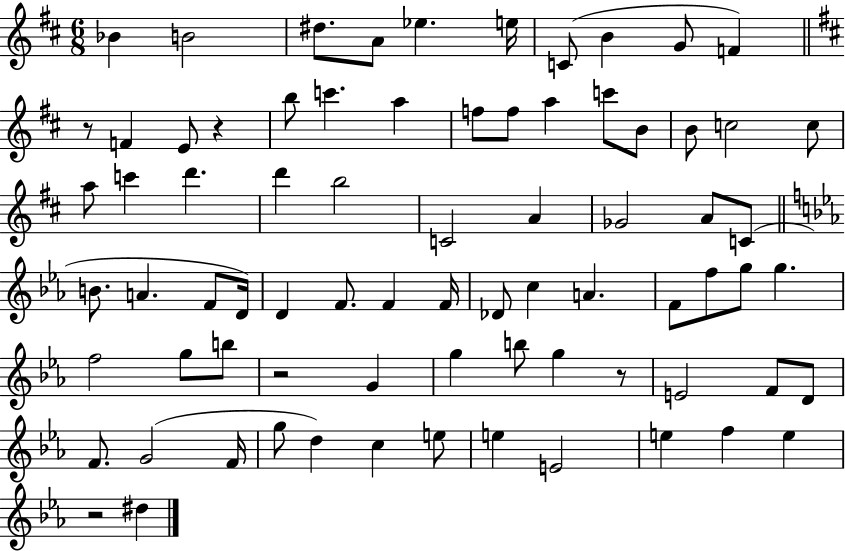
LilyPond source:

{
  \clef treble
  \numericTimeSignature
  \time 6/8
  \key d \major
  bes'4 b'2 | dis''8. a'8 ees''4. e''16 | c'8( b'4 g'8 f'4) | \bar "||" \break \key b \minor r8 f'4 e'8 r4 | b''8 c'''4. a''4 | f''8 f''8 a''4 c'''8 b'8 | b'8 c''2 c''8 | \break a''8 c'''4 d'''4. | d'''4 b''2 | c'2 a'4 | ges'2 a'8 c'8( | \break \bar "||" \break \key ees \major b'8. a'4. f'8 d'16) | d'4 f'8. f'4 f'16 | des'8 c''4 a'4. | f'8 f''8 g''8 g''4. | \break f''2 g''8 b''8 | r2 g'4 | g''4 b''8 g''4 r8 | e'2 f'8 d'8 | \break f'8. g'2( f'16 | g''8 d''4) c''4 e''8 | e''4 e'2 | e''4 f''4 e''4 | \break r2 dis''4 | \bar "|."
}